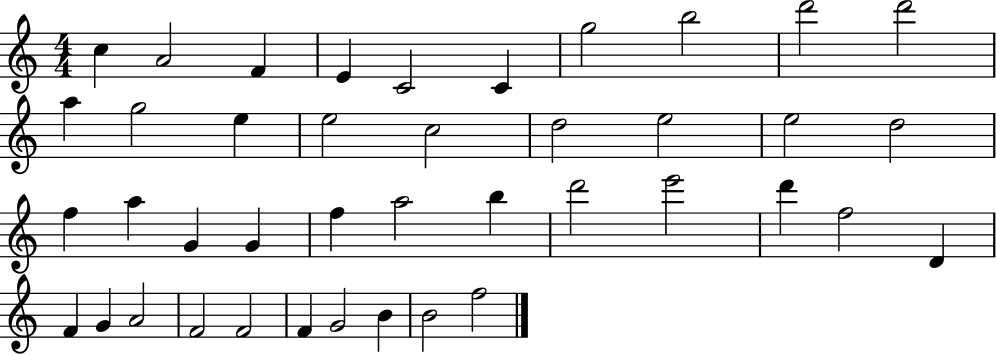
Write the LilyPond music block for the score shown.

{
  \clef treble
  \numericTimeSignature
  \time 4/4
  \key c \major
  c''4 a'2 f'4 | e'4 c'2 c'4 | g''2 b''2 | d'''2 d'''2 | \break a''4 g''2 e''4 | e''2 c''2 | d''2 e''2 | e''2 d''2 | \break f''4 a''4 g'4 g'4 | f''4 a''2 b''4 | d'''2 e'''2 | d'''4 f''2 d'4 | \break f'4 g'4 a'2 | f'2 f'2 | f'4 g'2 b'4 | b'2 f''2 | \break \bar "|."
}